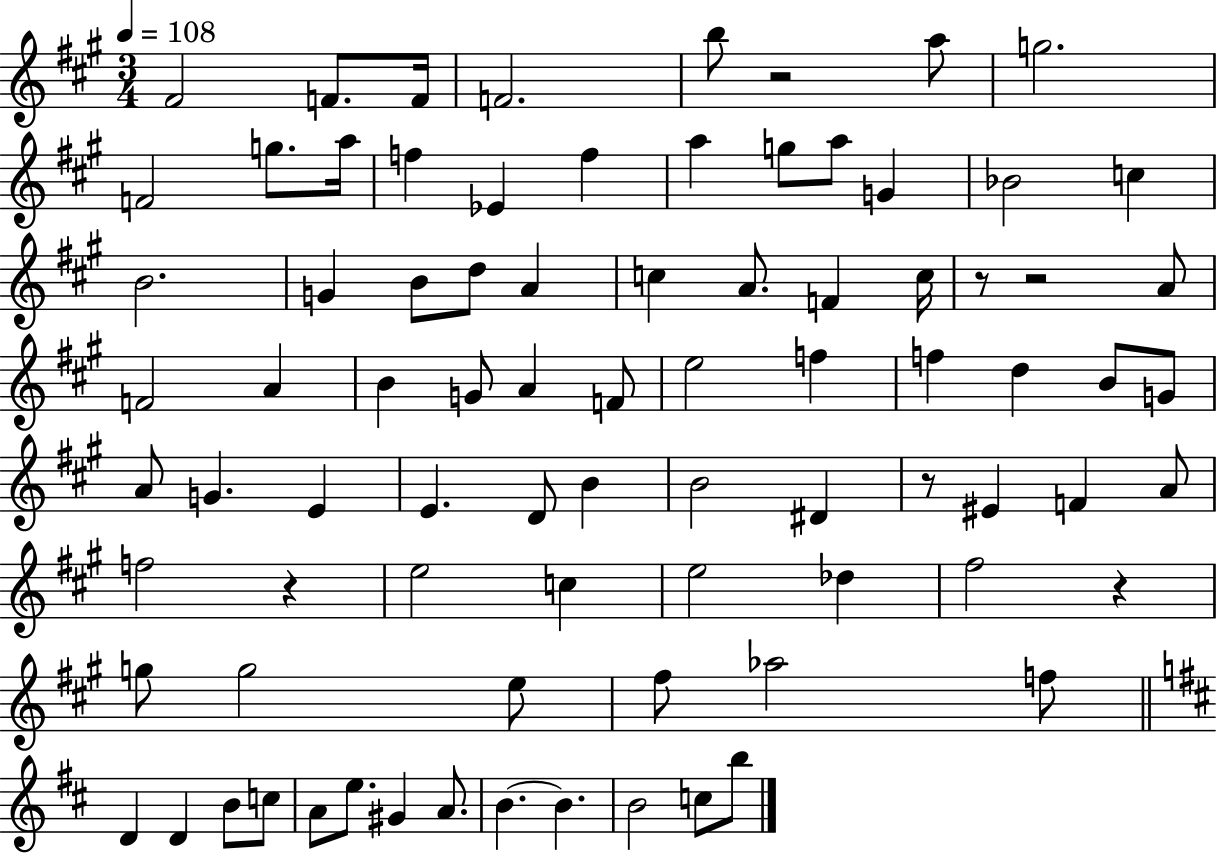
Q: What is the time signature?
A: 3/4